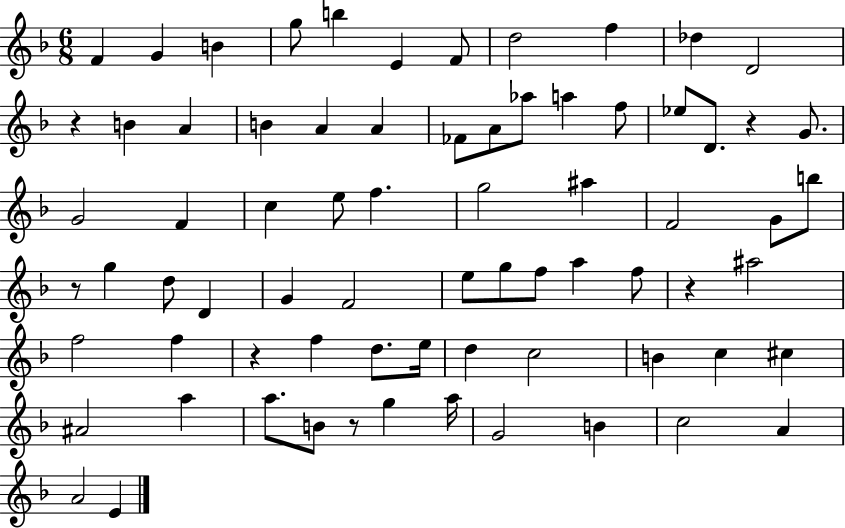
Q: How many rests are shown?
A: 6